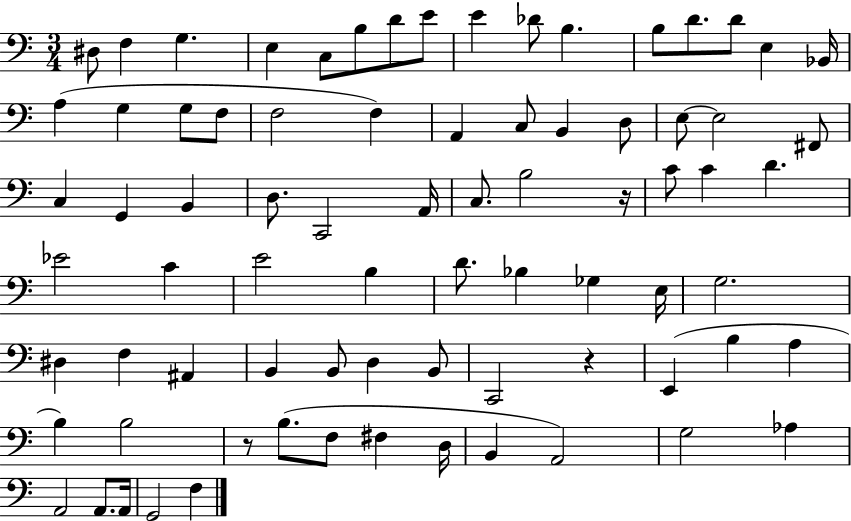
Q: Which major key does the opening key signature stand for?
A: C major